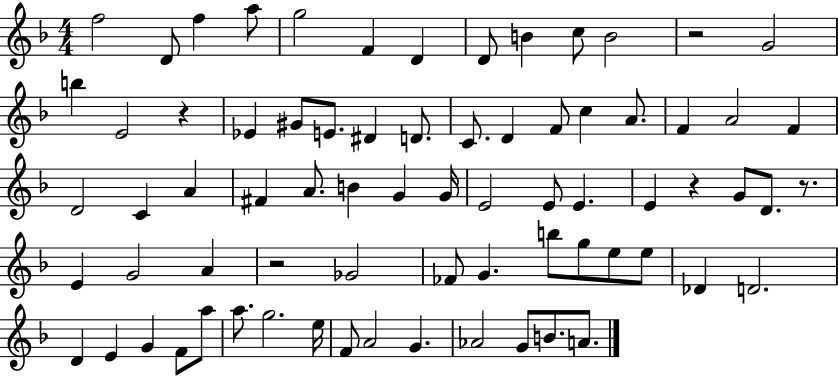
F5/h D4/e F5/q A5/e G5/h F4/q D4/q D4/e B4/q C5/e B4/h R/h G4/h B5/q E4/h R/q Eb4/q G#4/e E4/e. D#4/q D4/e. C4/e. D4/q F4/e C5/q A4/e. F4/q A4/h F4/q D4/h C4/q A4/q F#4/q A4/e. B4/q G4/q G4/s E4/h E4/e E4/q. E4/q R/q G4/e D4/e. R/e. E4/q G4/h A4/q R/h Gb4/h Fb4/e G4/q. B5/e G5/e E5/e E5/e Db4/q D4/h. D4/q E4/q G4/q F4/e A5/e A5/e. G5/h. E5/s F4/e A4/h G4/q. Ab4/h G4/e B4/e. A4/e.